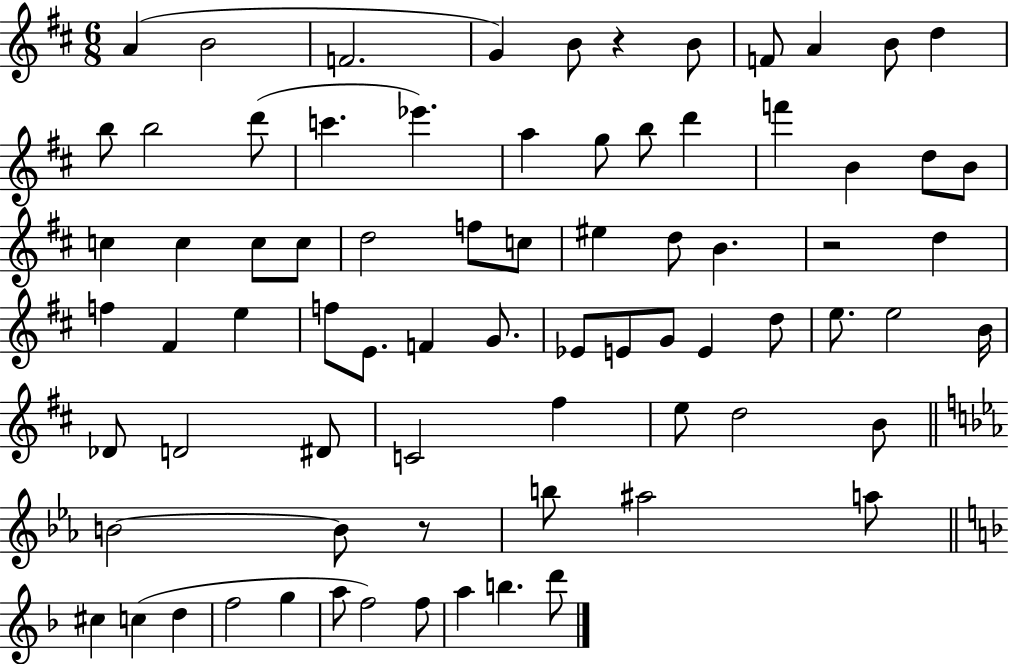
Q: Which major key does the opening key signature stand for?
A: D major